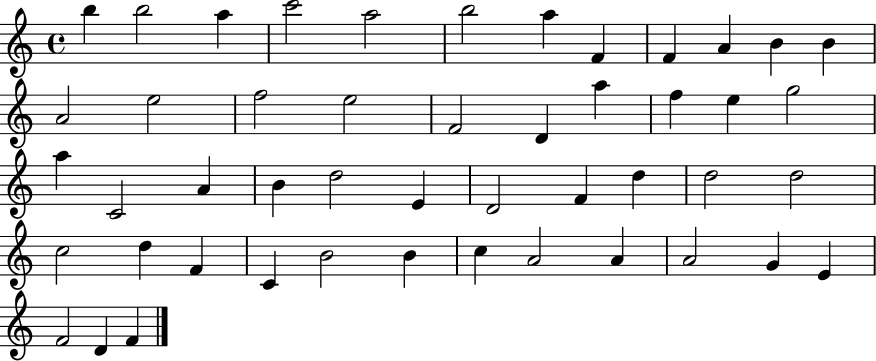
{
  \clef treble
  \time 4/4
  \defaultTimeSignature
  \key c \major
  b''4 b''2 a''4 | c'''2 a''2 | b''2 a''4 f'4 | f'4 a'4 b'4 b'4 | \break a'2 e''2 | f''2 e''2 | f'2 d'4 a''4 | f''4 e''4 g''2 | \break a''4 c'2 a'4 | b'4 d''2 e'4 | d'2 f'4 d''4 | d''2 d''2 | \break c''2 d''4 f'4 | c'4 b'2 b'4 | c''4 a'2 a'4 | a'2 g'4 e'4 | \break f'2 d'4 f'4 | \bar "|."
}